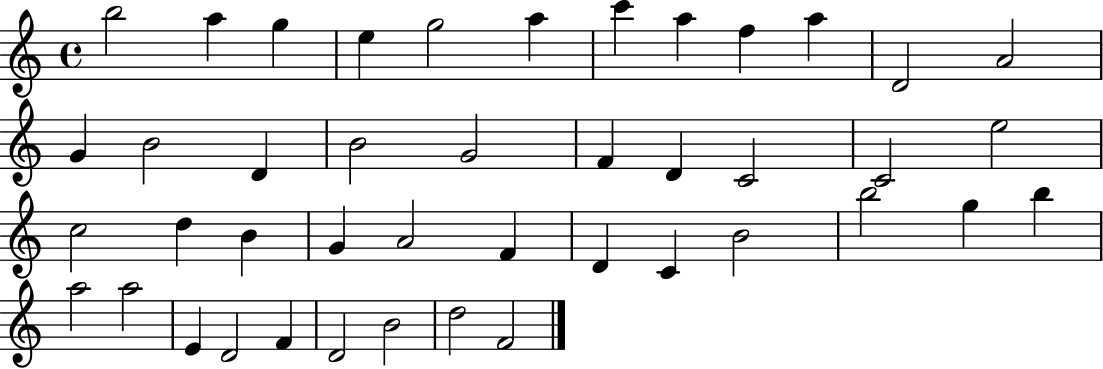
B5/h A5/q G5/q E5/q G5/h A5/q C6/q A5/q F5/q A5/q D4/h A4/h G4/q B4/h D4/q B4/h G4/h F4/q D4/q C4/h C4/h E5/h C5/h D5/q B4/q G4/q A4/h F4/q D4/q C4/q B4/h B5/h G5/q B5/q A5/h A5/h E4/q D4/h F4/q D4/h B4/h D5/h F4/h